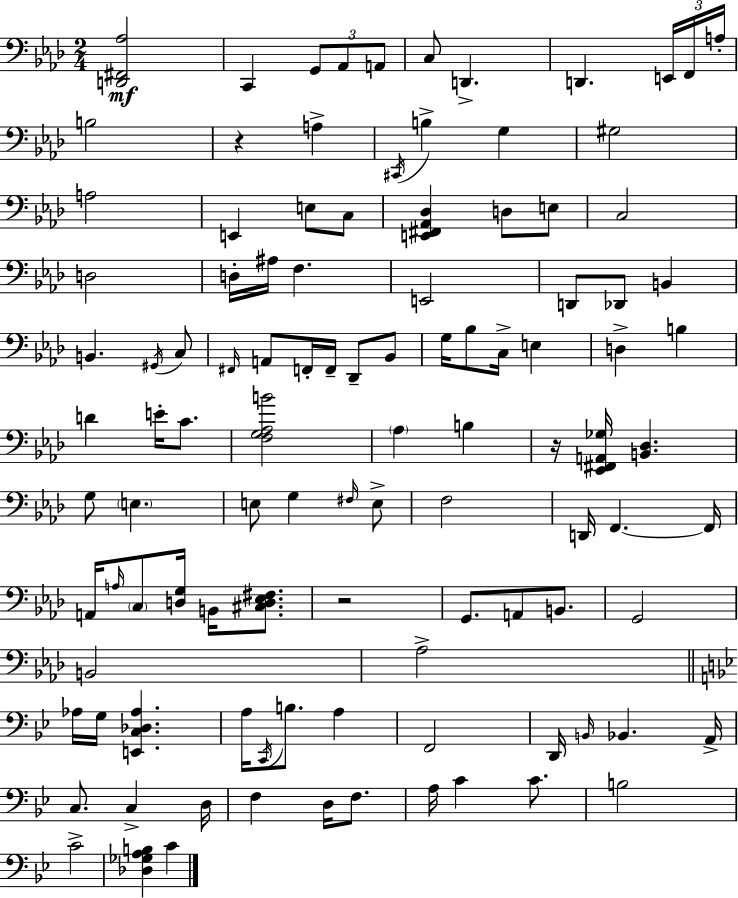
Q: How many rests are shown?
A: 3